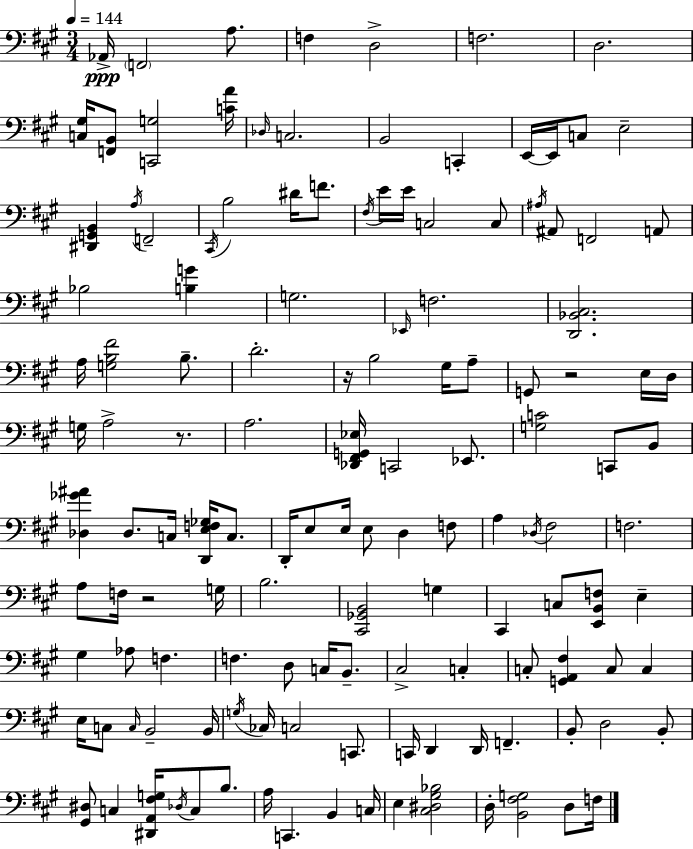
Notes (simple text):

Ab2/s F2/h A3/e. F3/q D3/h F3/h. D3/h. [C3,G#3]/s [F2,B2]/e [C2,G3]/h [C4,A4]/s {Db3/s} C3/h. B2/h C2/q E2/s E2/s C3/e E3/h [D#2,G2,B2]/q {A3/s} F2/h {C#2/s} B3/h D#4/s F4/e. {F#3/s} E4/s E4/s C3/h C3/e {A#3/s} A#2/e F2/h A2/e Bb3/h [B3,G4]/q G3/h. {Eb2/s} F3/h. [D2,Bb2,C#3]/h. A3/s [G3,B3,F#4]/h B3/e. D4/h. R/s B3/h G#3/s A3/e G2/e R/h E3/s D3/s G3/s A3/h R/e. A3/h. [Db2,F#2,G2,Eb3]/s C2/h Eb2/e. [G3,C4]/h C2/e B2/e [Db3,Gb4,A#4]/q Db3/e. C3/s [D2,E3,F3,Gb3]/s C3/e. D2/s E3/e E3/s E3/e D3/q F3/e A3/q {Db3/s} F#3/h F3/h. A3/e F3/s R/h G3/s B3/h. [C#2,Gb2,B2]/h G3/q C#2/q C3/e [E2,B2,F3]/e E3/q G#3/q Ab3/e F3/q. F3/q. D3/e C3/s B2/e. C#3/h C3/q C3/e [G2,A2,F#3]/q C3/e C3/q E3/s C3/e {C3/s} B2/h B2/s {G3/s} Cb3/s C3/h C2/e. C2/s D2/q D2/s F2/q. B2/e D3/h B2/e [G#2,D#3]/e C3/q [D#2,A2,F#3,G3]/s {Db3/s} C3/e B3/e. A3/s C2/q. B2/q C3/s E3/q [C#3,D#3,G#3,Bb3]/h D3/s [B2,F#3,G3]/h D3/e F3/s